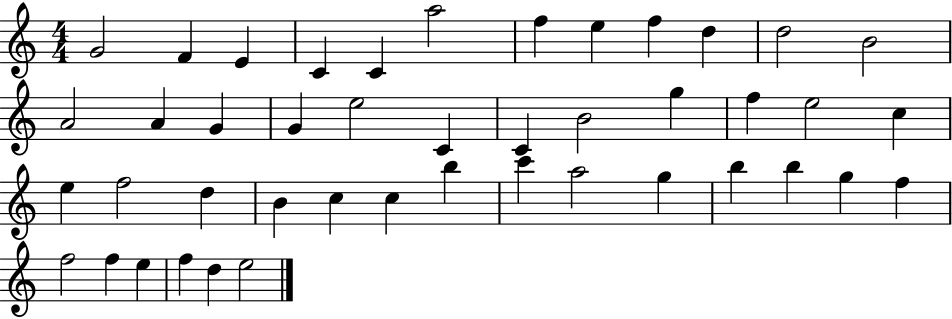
{
  \clef treble
  \numericTimeSignature
  \time 4/4
  \key c \major
  g'2 f'4 e'4 | c'4 c'4 a''2 | f''4 e''4 f''4 d''4 | d''2 b'2 | \break a'2 a'4 g'4 | g'4 e''2 c'4 | c'4 b'2 g''4 | f''4 e''2 c''4 | \break e''4 f''2 d''4 | b'4 c''4 c''4 b''4 | c'''4 a''2 g''4 | b''4 b''4 g''4 f''4 | \break f''2 f''4 e''4 | f''4 d''4 e''2 | \bar "|."
}